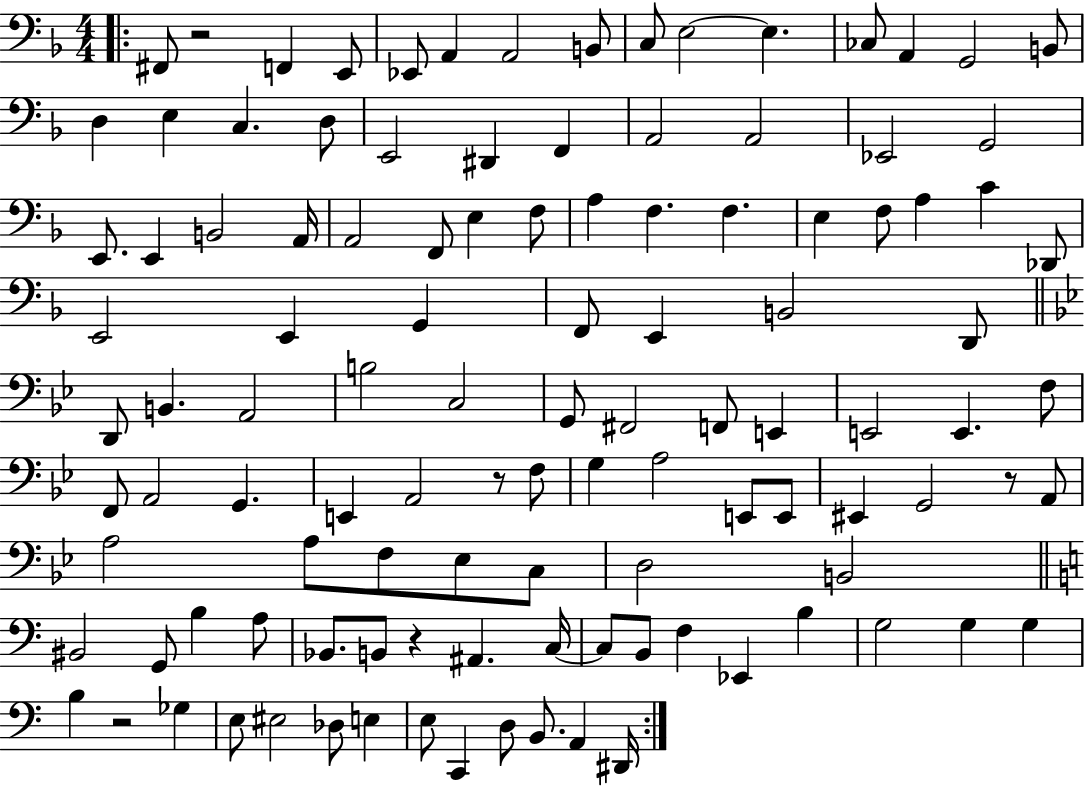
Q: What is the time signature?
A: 4/4